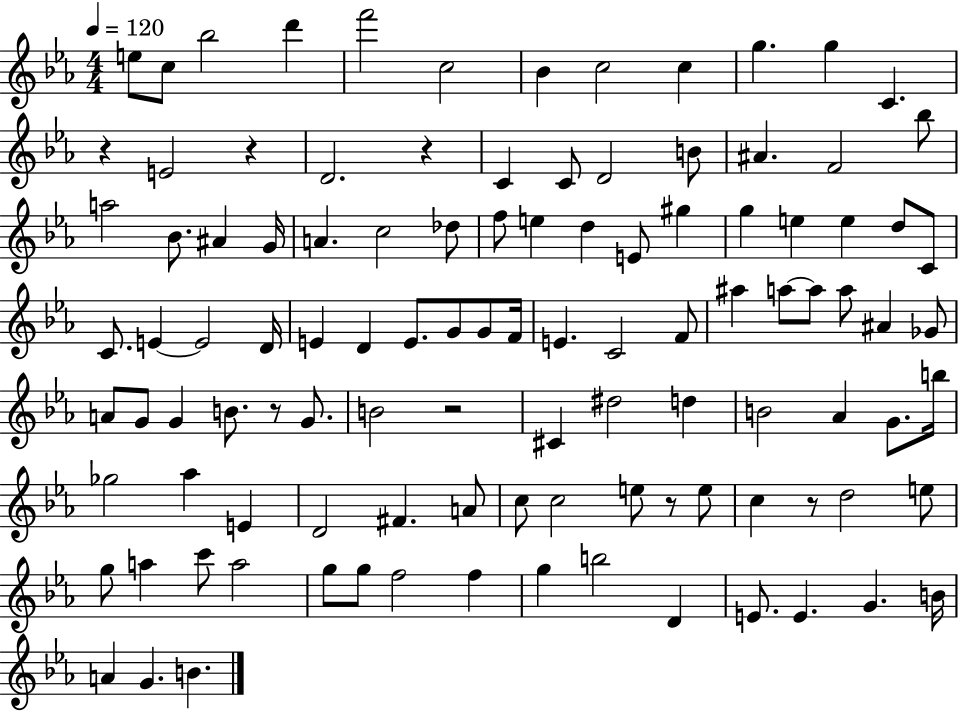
{
  \clef treble
  \numericTimeSignature
  \time 4/4
  \key ees \major
  \tempo 4 = 120
  e''8 c''8 bes''2 d'''4 | f'''2 c''2 | bes'4 c''2 c''4 | g''4. g''4 c'4. | \break r4 e'2 r4 | d'2. r4 | c'4 c'8 d'2 b'8 | ais'4. f'2 bes''8 | \break a''2 bes'8. ais'4 g'16 | a'4. c''2 des''8 | f''8 e''4 d''4 e'8 gis''4 | g''4 e''4 e''4 d''8 c'8 | \break c'8. e'4~ e'2 d'16 | e'4 d'4 e'8. g'8 g'8 f'16 | e'4. c'2 f'8 | ais''4 a''8~ a''8 a''8 ais'4 ges'8 | \break a'8 g'8 g'4 b'8. r8 g'8. | b'2 r2 | cis'4 dis''2 d''4 | b'2 aes'4 g'8. b''16 | \break ges''2 aes''4 e'4 | d'2 fis'4. a'8 | c''8 c''2 e''8 r8 e''8 | c''4 r8 d''2 e''8 | \break g''8 a''4 c'''8 a''2 | g''8 g''8 f''2 f''4 | g''4 b''2 d'4 | e'8. e'4. g'4. b'16 | \break a'4 g'4. b'4. | \bar "|."
}